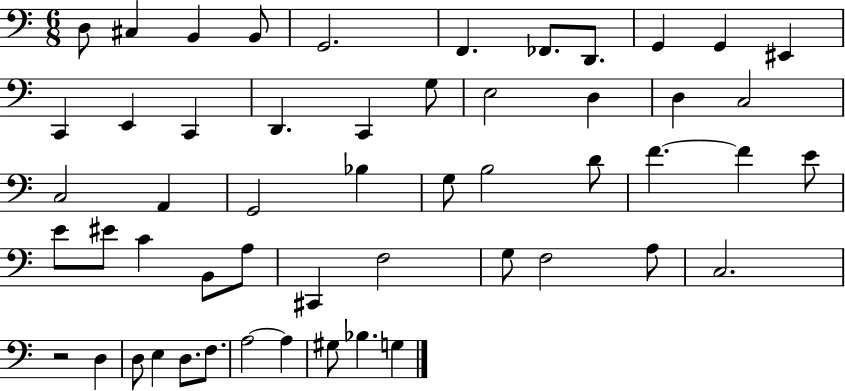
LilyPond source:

{
  \clef bass
  \numericTimeSignature
  \time 6/8
  \key c \major
  d8 cis4 b,4 b,8 | g,2. | f,4. fes,8. d,8. | g,4 g,4 eis,4 | \break c,4 e,4 c,4 | d,4. c,4 g8 | e2 d4 | d4 c2 | \break c2 a,4 | g,2 bes4 | g8 b2 d'8 | f'4.~ f'4 e'8 | \break e'8 eis'8 c'4 b,8 a8 | cis,4 f2 | g8 f2 a8 | c2. | \break r2 d4 | d8 e4 d8. f8. | a2~ a4 | gis8 bes4. g4 | \break \bar "|."
}